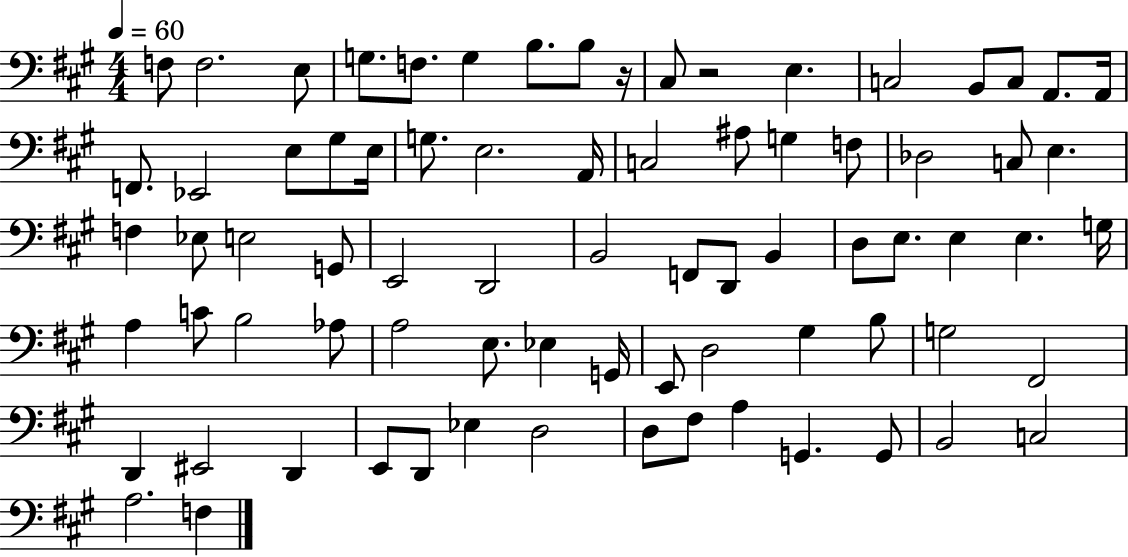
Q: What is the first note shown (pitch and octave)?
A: F3